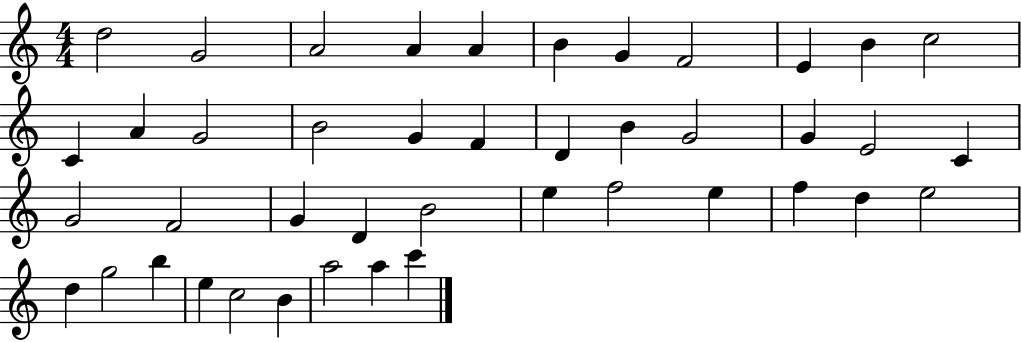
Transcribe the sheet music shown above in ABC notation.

X:1
T:
M:4/4
L:1/8
K:C
d4 G4 | A4 A2 A2 | B2 G2 F4 | E2 B2 c4 |
C2 A2 G4 | B4 G2 F2 | D2 B2 G4 | G2 E4 C2 |
G4 F4 | G2 D2 B4 | e2 f4 e2 | f2 d2 e4 |
d2 g4 b2 | e2 c4 B2 | a4 a2 c'2 |]